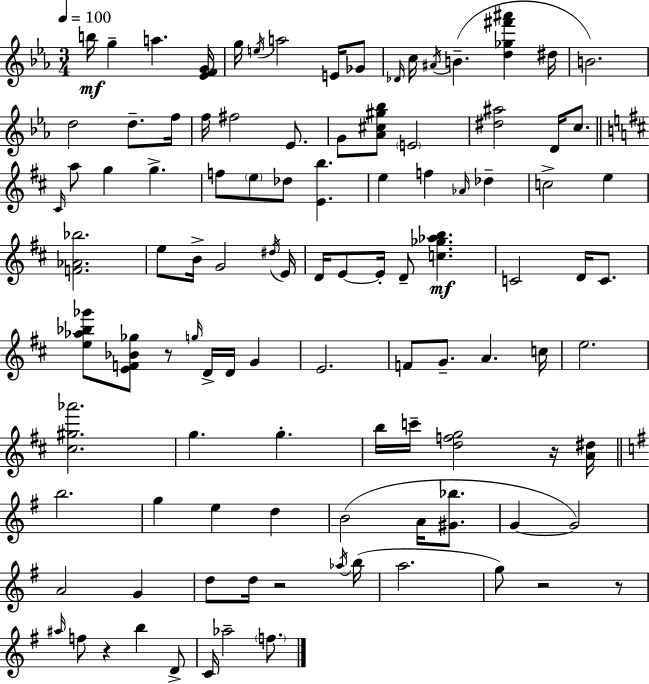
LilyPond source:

{
  \clef treble
  \numericTimeSignature
  \time 3/4
  \key ees \major
  \tempo 4 = 100
  b''16\mf g''4-- a''4. <ees' f' g'>16 | g''16 \acciaccatura { e''16 } a''2 e'16 ges'8 | \grace { des'16 } c''16 \acciaccatura { ais'16 } b'4.--( <d'' ges'' fis''' ais'''>4 dis''16 | b'2.) | \break d''2 d''8.-- f''16 | f''16 fis''2 ees'8. | g'8 <aes' cis'' gis'' bes''>8 \parenthesize e'2 | <dis'' ais''>2 d'16 c''8. | \break \bar "||" \break \key d \major \grace { cis'16 } a''8 g''4 g''4.-> | f''8 \parenthesize e''8 des''8 <e' b''>4. | e''4 f''4 \grace { aes'16 } des''4-- | c''2-> e''4 | \break <f' aes' bes''>2. | e''8 b'16-> g'2 \acciaccatura { dis''16 } e'16 | d'16 e'8~ e'16-. d'8-- <c'' ges'' aes'' b''>4.\mf | c'2 d'16 c'8. | \break <e'' aes'' bes'' ges'''>8 <e' f' bes' ges''>8 r8 \grace { g''16 } d'16-> d'16 g'4 | e'2. | f'8 g'8.-- a'4. c''16 | e''2. | \break <cis'' gis'' aes'''>2. | g''4. g''4.-. | b''16 c'''16-- <d'' f'' g''>2 r16 <a' dis''>16 | \bar "||" \break \key g \major b''2. | g''4 e''4 d''4 | b'2( a'16 <gis' bes''>8. | g'4~ g'2) | \break a'2 g'4 | d''8 d''16 r2 \acciaccatura { aes''16 }( b''16 | a''2. | g''8) r2 r8 | \break \grace { ais''16 } f''8 r4 b''4 d'8-> | c'16 aes''2-- \parenthesize f''8. | \bar "|."
}